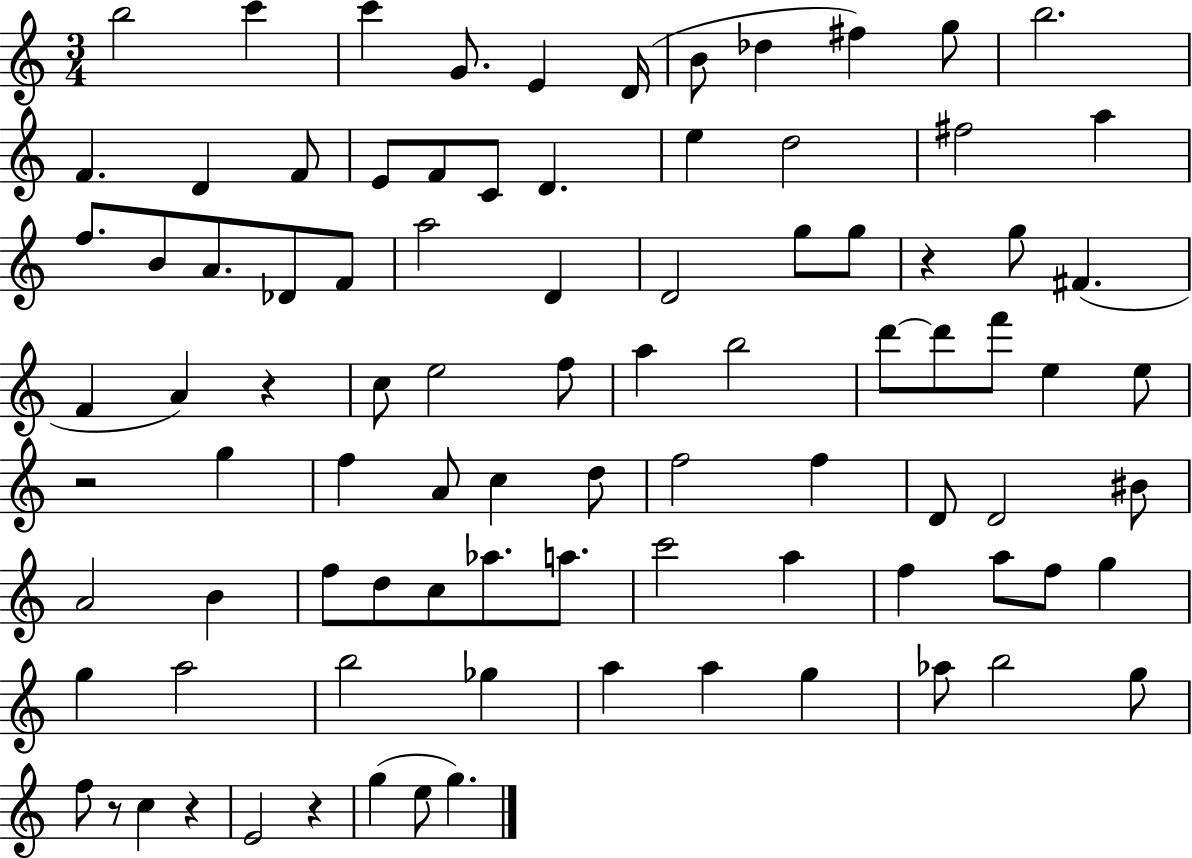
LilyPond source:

{
  \clef treble
  \numericTimeSignature
  \time 3/4
  \key c \major
  b''2 c'''4 | c'''4 g'8. e'4 d'16( | b'8 des''4 fis''4) g''8 | b''2. | \break f'4. d'4 f'8 | e'8 f'8 c'8 d'4. | e''4 d''2 | fis''2 a''4 | \break f''8. b'8 a'8. des'8 f'8 | a''2 d'4 | d'2 g''8 g''8 | r4 g''8 fis'4.( | \break f'4 a'4) r4 | c''8 e''2 f''8 | a''4 b''2 | d'''8~ d'''8 f'''8 e''4 e''8 | \break r2 g''4 | f''4 a'8 c''4 d''8 | f''2 f''4 | d'8 d'2 bis'8 | \break a'2 b'4 | f''8 d''8 c''8 aes''8. a''8. | c'''2 a''4 | f''4 a''8 f''8 g''4 | \break g''4 a''2 | b''2 ges''4 | a''4 a''4 g''4 | aes''8 b''2 g''8 | \break f''8 r8 c''4 r4 | e'2 r4 | g''4( e''8 g''4.) | \bar "|."
}